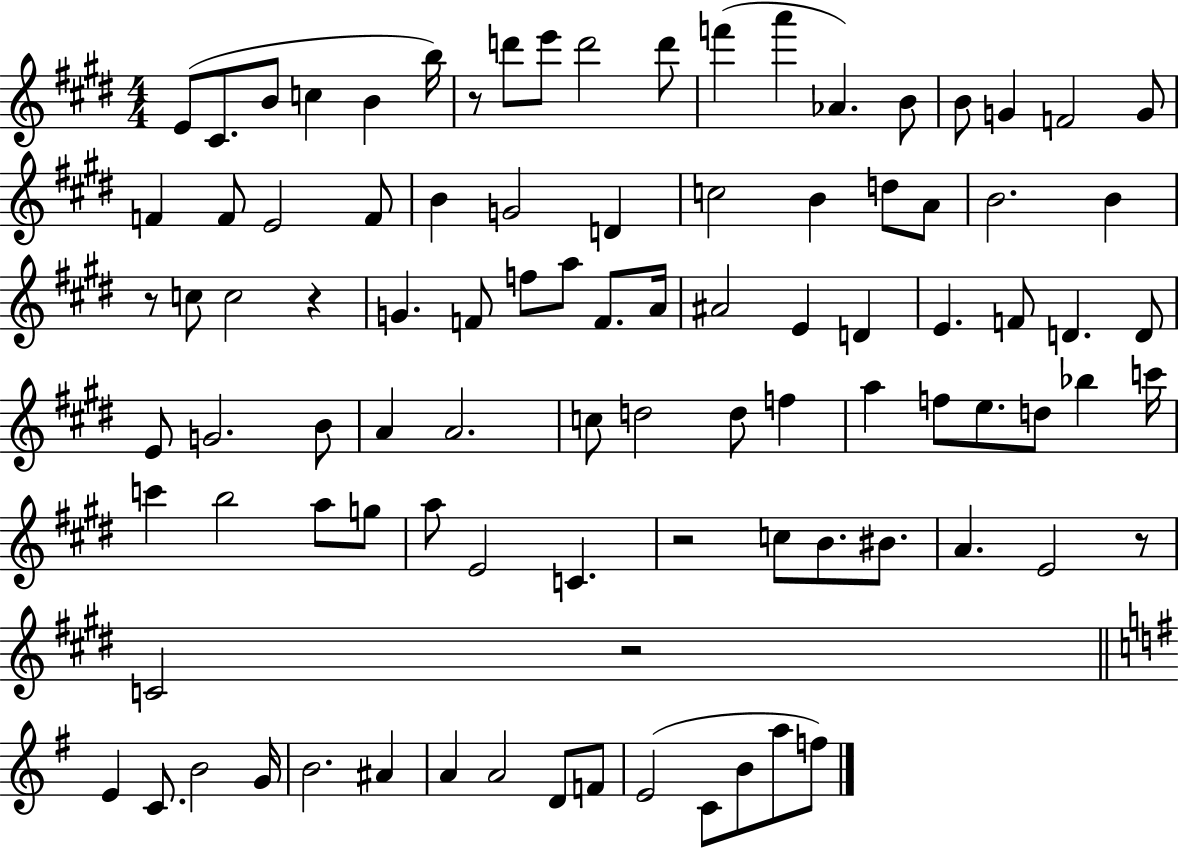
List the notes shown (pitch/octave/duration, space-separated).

E4/e C#4/e. B4/e C5/q B4/q B5/s R/e D6/e E6/e D6/h D6/e F6/q A6/q Ab4/q. B4/e B4/e G4/q F4/h G4/e F4/q F4/e E4/h F4/e B4/q G4/h D4/q C5/h B4/q D5/e A4/e B4/h. B4/q R/e C5/e C5/h R/q G4/q. F4/e F5/e A5/e F4/e. A4/s A#4/h E4/q D4/q E4/q. F4/e D4/q. D4/e E4/e G4/h. B4/e A4/q A4/h. C5/e D5/h D5/e F5/q A5/q F5/e E5/e. D5/e Bb5/q C6/s C6/q B5/h A5/e G5/e A5/e E4/h C4/q. R/h C5/e B4/e. B#4/e. A4/q. E4/h R/e C4/h R/h E4/q C4/e. B4/h G4/s B4/h. A#4/q A4/q A4/h D4/e F4/e E4/h C4/e B4/e A5/e F5/e